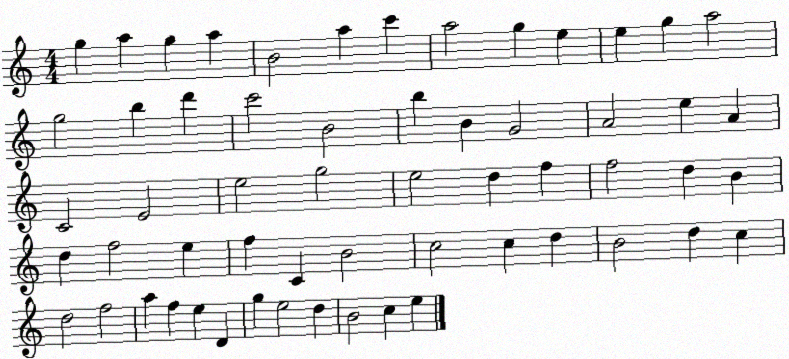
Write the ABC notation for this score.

X:1
T:
M:4/4
L:1/8
K:C
g2 a2 g2 a2 | B4 a2 c'2 | a4 g2 e2 | e2 g2 a4 |
g4 b2 d'2 | c'4 B4 | b2 B2 G4 | A4 e2 A2 |
C4 E4 | e4 g4 | e4 d2 f2 | f4 d2 B2 |
d2 f4 e2 | f2 C2 B4 | c4 c2 d2 | B4 d2 c2 |
d4 f4 | a2 f2 e2 D2 | g2 e4 d2 | B4 c2 e2 |]